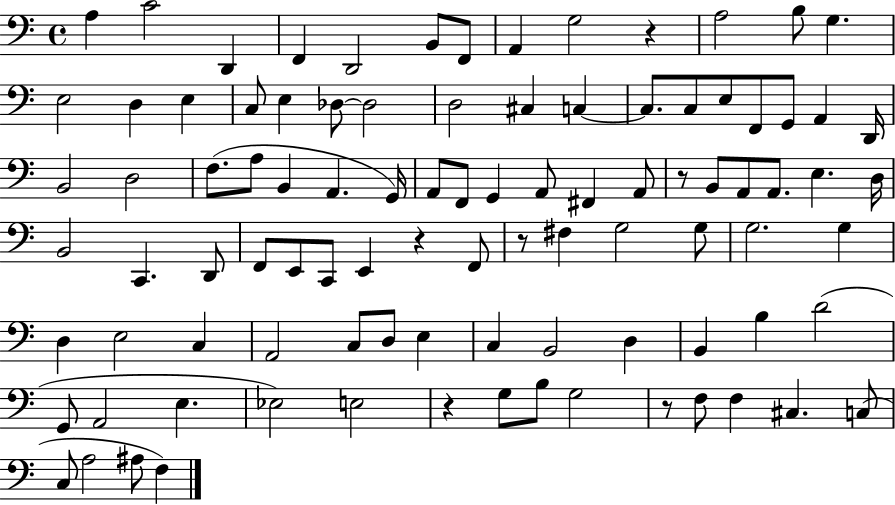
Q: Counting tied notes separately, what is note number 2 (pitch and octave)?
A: C4